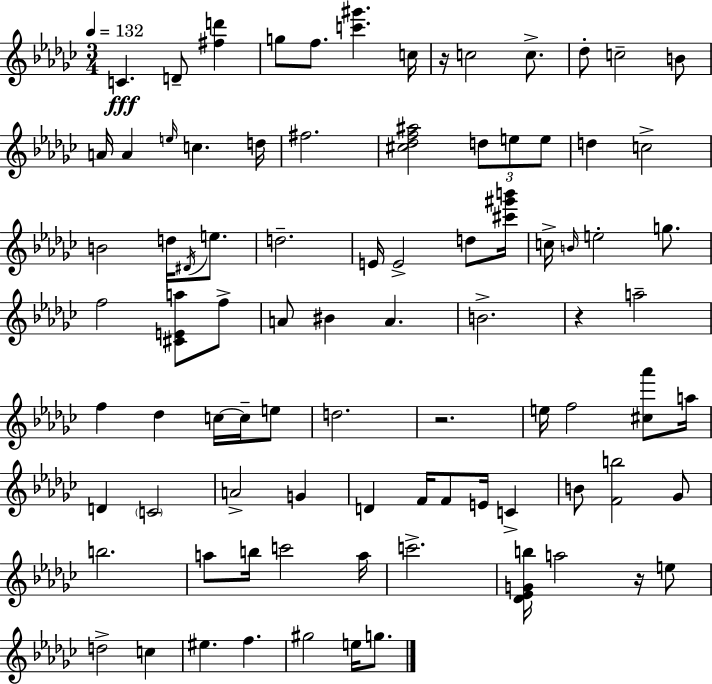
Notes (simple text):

C4/q. D4/e [F#5,D6]/q G5/e F5/e. [C6,G#6]/q. C5/s R/s C5/h C5/e. Db5/e C5/h B4/e A4/s A4/q {E5/s} C5/q. D5/s F#5/h. [C#5,Db5,F5,A#5]/h 3(D5/e E5/e E5/e) D5/q C5/h B4/h D5/s {D#4/s} E5/e. D5/h. E4/s E4/h D5/e [C#6,G#6,B6]/s C5/s {B4/s} E5/h G5/e. F5/h [C#4,E4,A5]/e F5/e A4/e B#4/q A4/q. B4/h. R/q A5/h F5/q Db5/q C5/s C5/s E5/e D5/h. R/h. E5/s F5/h [C#5,Ab6]/e A5/s D4/q C4/h A4/h G4/q D4/q F4/s F4/e E4/s C4/q B4/e [F4,B5]/h Gb4/e B5/h. A5/e B5/s C6/h A5/s C6/h. [Db4,Eb4,G4,B5]/s A5/h R/s E5/e D5/h C5/q E#5/q. F5/q. G#5/h E5/s G5/e.